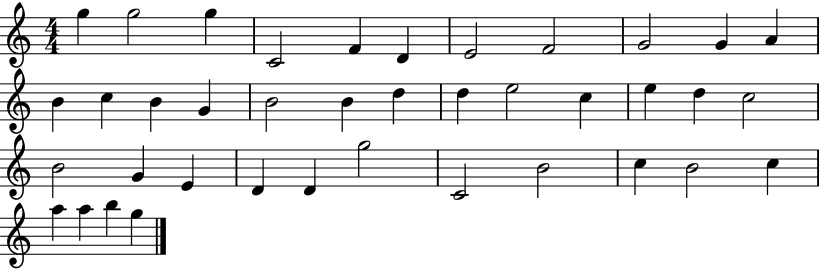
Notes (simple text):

G5/q G5/h G5/q C4/h F4/q D4/q E4/h F4/h G4/h G4/q A4/q B4/q C5/q B4/q G4/q B4/h B4/q D5/q D5/q E5/h C5/q E5/q D5/q C5/h B4/h G4/q E4/q D4/q D4/q G5/h C4/h B4/h C5/q B4/h C5/q A5/q A5/q B5/q G5/q